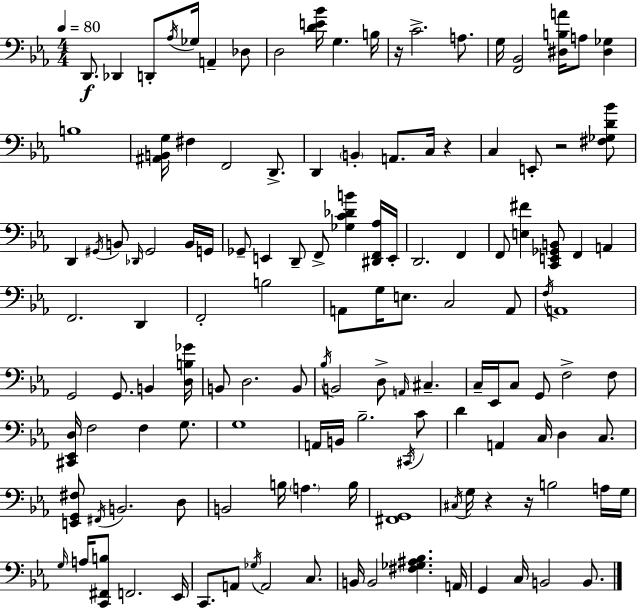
{
  \clef bass
  \numericTimeSignature
  \time 4/4
  \key c \minor
  \tempo 4 = 80
  d,8.\f des,4 d,8-. \acciaccatura { aes16 } ges16 a,4-- des8 | d2 <d' e' bes'>16 g4. b16 | r16 c'2.-> a8. | g16 <f, bes,>2 <dis b a'>16 a8 <dis ges>4 | \break b1 | <ais, b, g>16 fis4 f,2 d,8.-> | d,4 \parenthesize b,4-. a,8. c16 r4 | c4 e,8-. r2 <fis ges d' bes'>8 | \break d,4 \acciaccatura { gis,16 } b,8 \grace { des,16 } gis,2 b,16 g,16 | ges,8-- e,4 d,8-- f,8-> <ges c' des' b'>4 <dis, f, aes>16 e,16-. | d,2. f,4 | f,8 <e fis'>4 <c, e, ges, b,>8 f,4 a,4 | \break f,2. d,4 | f,2-. b2 | a,8 g16 e8. c2 a,8 | \acciaccatura { f16 } a,1 | \break g,2 g,8. b,4 <d b ges'>16 | b,8 d2. b,8 | \acciaccatura { bes16 } b,2 d8-> \grace { a,16 } cis4.-- | c16-- ees,16 c8 g,8 f2-> f8 | \break <cis, ees, d>16 f2 f4 g8. | g1 | a,16 b,16 bes2.-- \acciaccatura { cis,16 } c'8 | d'4 a,4 c16 d4 c8. | \break <e, g, fis>8 \acciaccatura { fis,16 } b,2. d8 | b,2 b16 \parenthesize a4. b16 | <fis, g,>1 | \acciaccatura { cis16 } g16 r4 r16 b2 a16 g16 | \break \grace { g16 } a16 <c, fis, b>8 f,2. ees,16 | c,8. a,8 \acciaccatura { ges16 } a,2 c8. | b,16 b,2 <fis ges ais bes>4. a,16 | g,4 c16 b,2 b,8. | \break \bar "|."
}